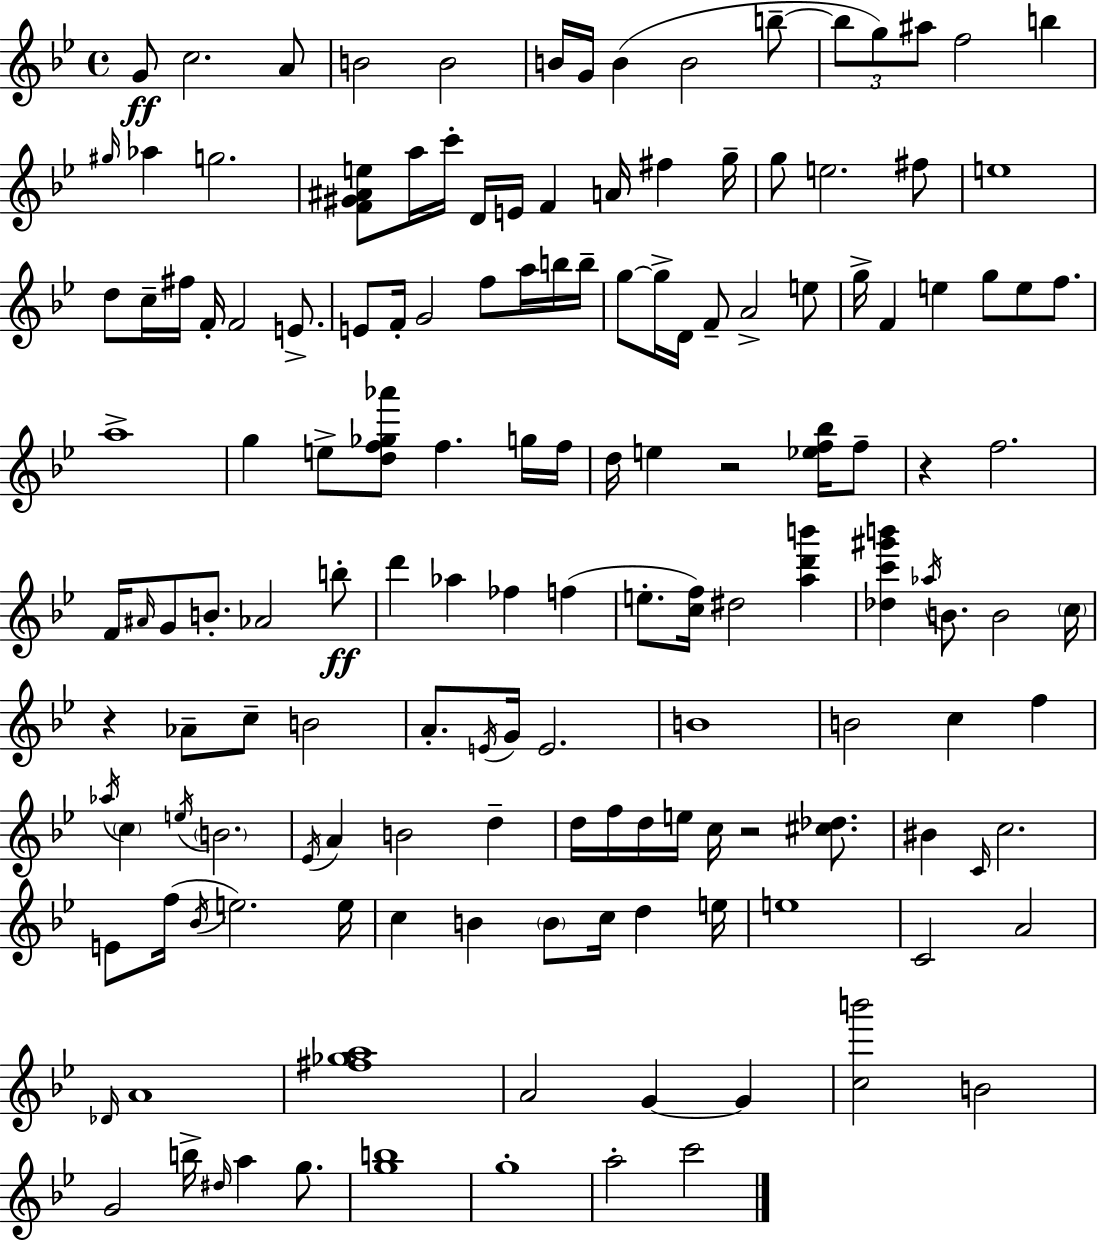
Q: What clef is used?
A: treble